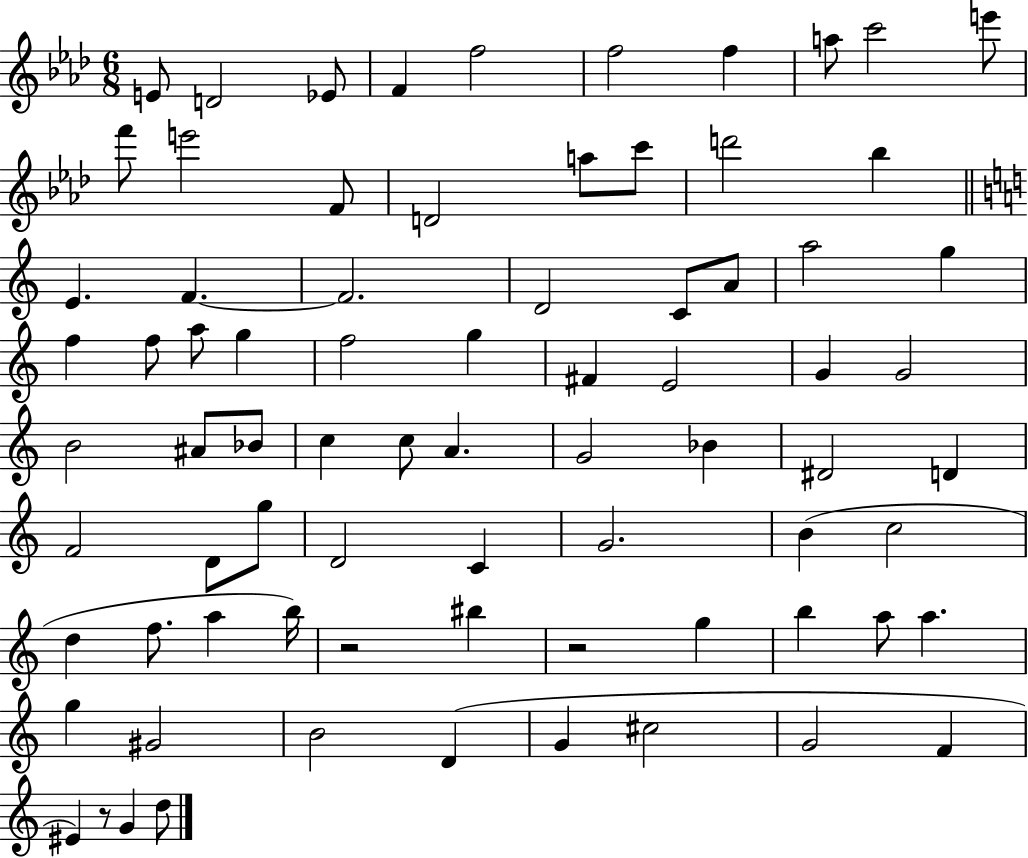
E4/e D4/h Eb4/e F4/q F5/h F5/h F5/q A5/e C6/h E6/e F6/e E6/h F4/e D4/h A5/e C6/e D6/h Bb5/q E4/q. F4/q. F4/h. D4/h C4/e A4/e A5/h G5/q F5/q F5/e A5/e G5/q F5/h G5/q F#4/q E4/h G4/q G4/h B4/h A#4/e Bb4/e C5/q C5/e A4/q. G4/h Bb4/q D#4/h D4/q F4/h D4/e G5/e D4/h C4/q G4/h. B4/q C5/h D5/q F5/e. A5/q B5/s R/h B#5/q R/h G5/q B5/q A5/e A5/q. G5/q G#4/h B4/h D4/q G4/q C#5/h G4/h F4/q E#4/q R/e G4/q D5/e